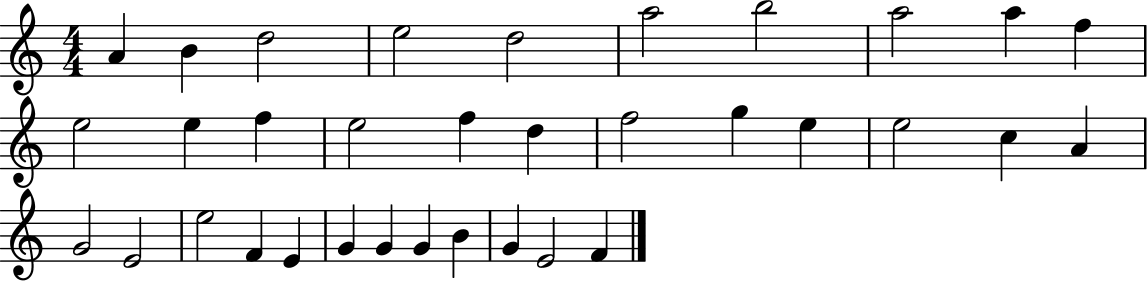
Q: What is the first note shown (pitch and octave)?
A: A4